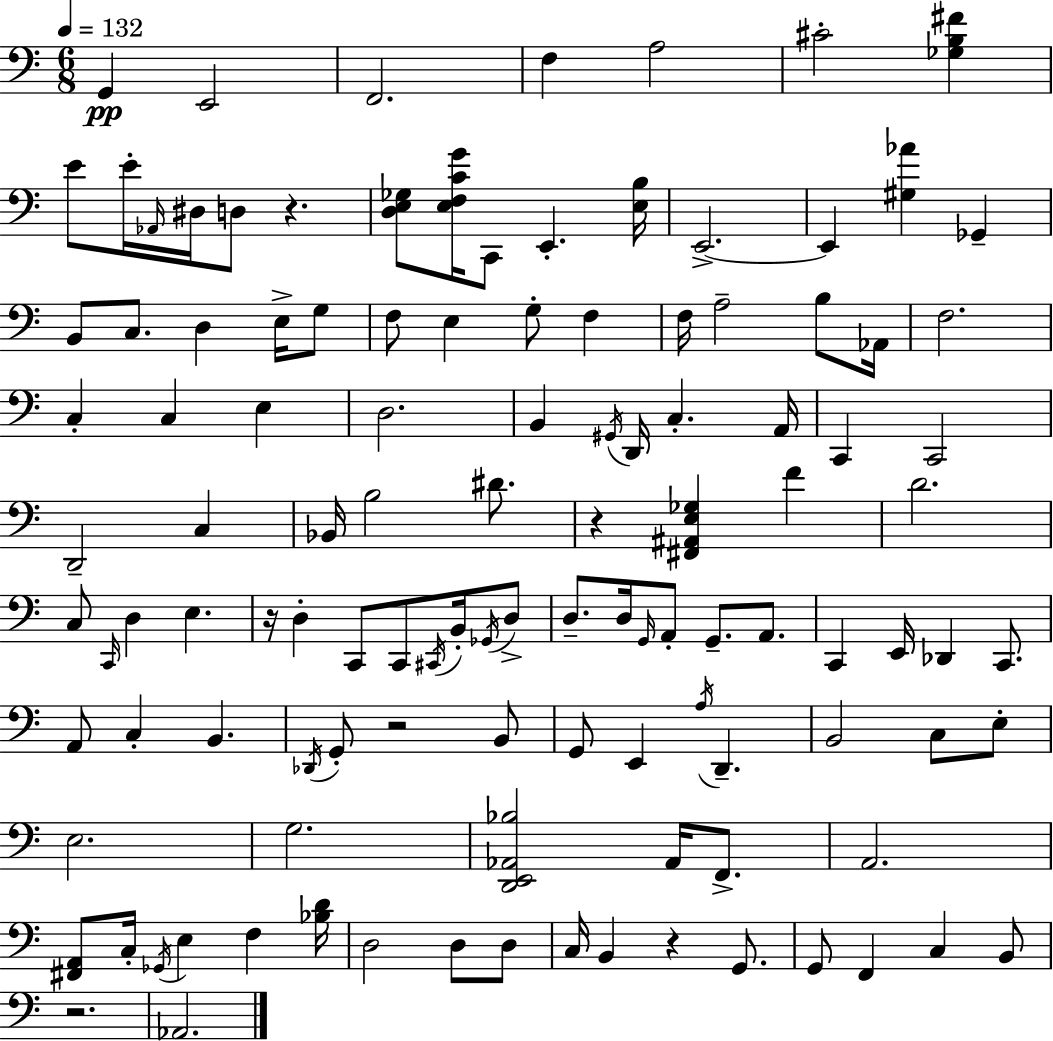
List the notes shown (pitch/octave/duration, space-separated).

G2/q E2/h F2/h. F3/q A3/h C#4/h [Gb3,B3,F#4]/q E4/e E4/s {Ab2/s} D#3/s D3/e R/q. [D3,E3,Gb3]/e [E3,F3,C4,G4]/s C2/e E2/q. [E3,B3]/s E2/h. E2/q [G#3,Ab4]/q Gb2/q B2/e C3/e. D3/q E3/s G3/e F3/e E3/q G3/e F3/q F3/s A3/h B3/e Ab2/s F3/h. C3/q C3/q E3/q D3/h. B2/q {G#2/s} D2/s C3/q. A2/s C2/q C2/h D2/h C3/q Bb2/s B3/h D#4/e. R/q [F#2,A#2,E3,Gb3]/q F4/q D4/h. C3/e {C2/s} D3/q E3/q. R/s D3/q C2/e C2/e {C#2/s} B2/s {Gb2/s} D3/e D3/e. D3/s {G2/s} A2/e G2/e. A2/e. C2/q E2/s Db2/q C2/e. A2/e C3/q B2/q. {Db2/s} G2/e R/h B2/e G2/e E2/q {A3/s} D2/q. B2/h C3/e E3/e E3/h. G3/h. [D2,E2,Ab2,Bb3]/h Ab2/s F2/e. A2/h. [F#2,A2]/e C3/s {Gb2/s} E3/q F3/q [Bb3,D4]/s D3/h D3/e D3/e C3/s B2/q R/q G2/e. G2/e F2/q C3/q B2/e R/h. Ab2/h.